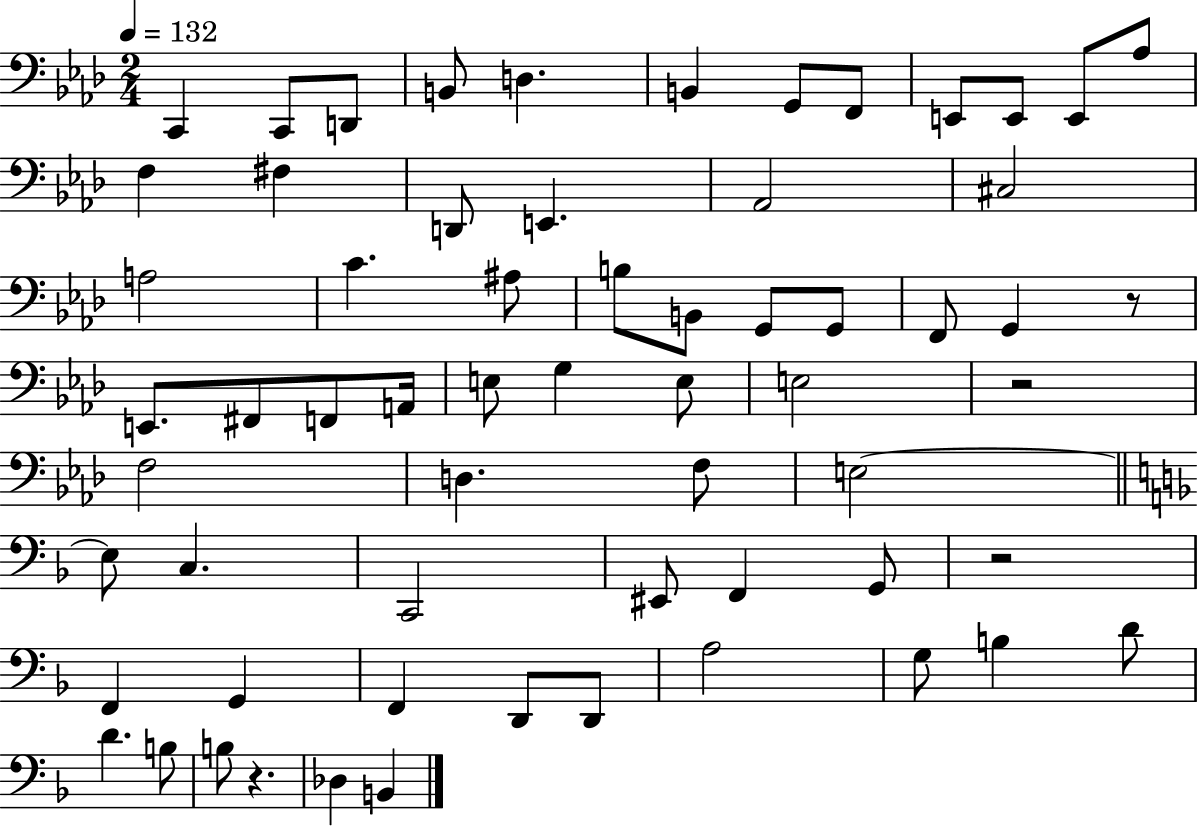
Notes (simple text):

C2/q C2/e D2/e B2/e D3/q. B2/q G2/e F2/e E2/e E2/e E2/e Ab3/e F3/q F#3/q D2/e E2/q. Ab2/h C#3/h A3/h C4/q. A#3/e B3/e B2/e G2/e G2/e F2/e G2/q R/e E2/e. F#2/e F2/e A2/s E3/e G3/q E3/e E3/h R/h F3/h D3/q. F3/e E3/h E3/e C3/q. C2/h E#2/e F2/q G2/e R/h F2/q G2/q F2/q D2/e D2/e A3/h G3/e B3/q D4/e D4/q. B3/e B3/e R/q. Db3/q B2/q